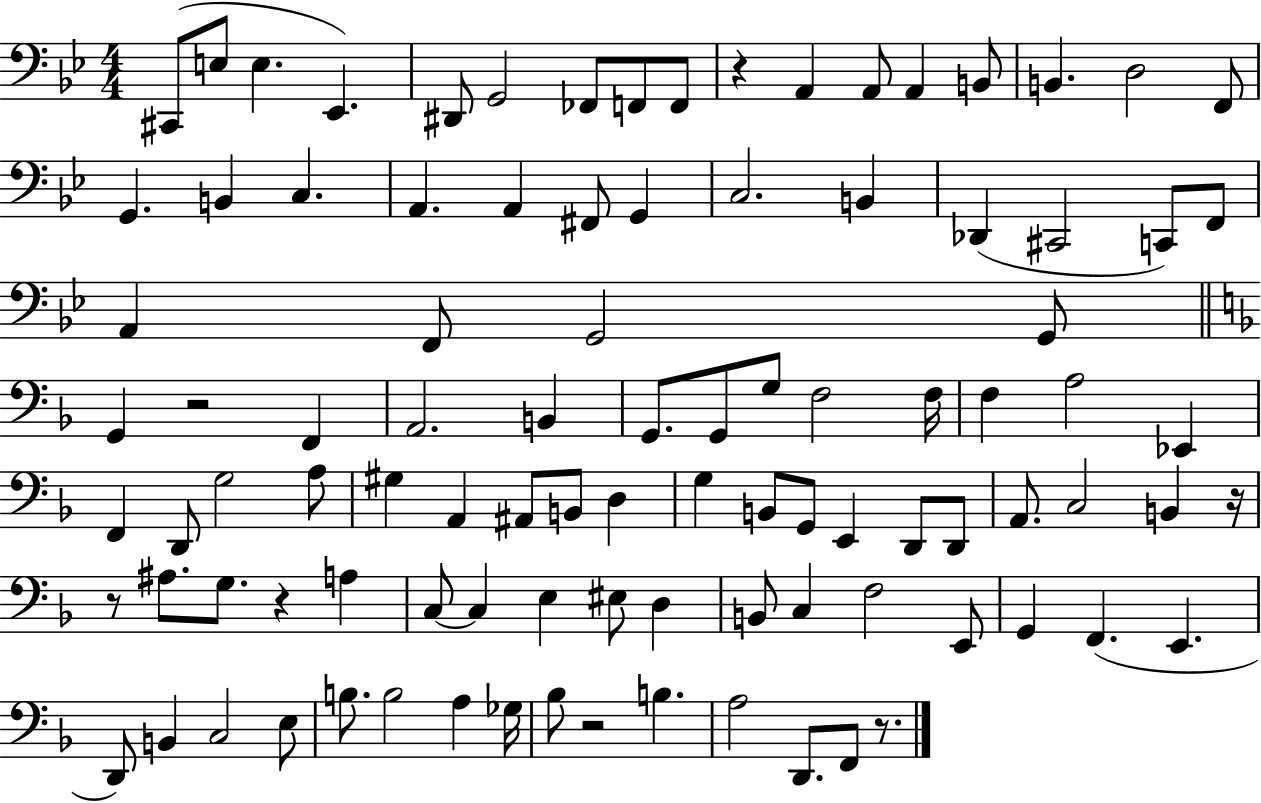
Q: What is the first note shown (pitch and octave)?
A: C#2